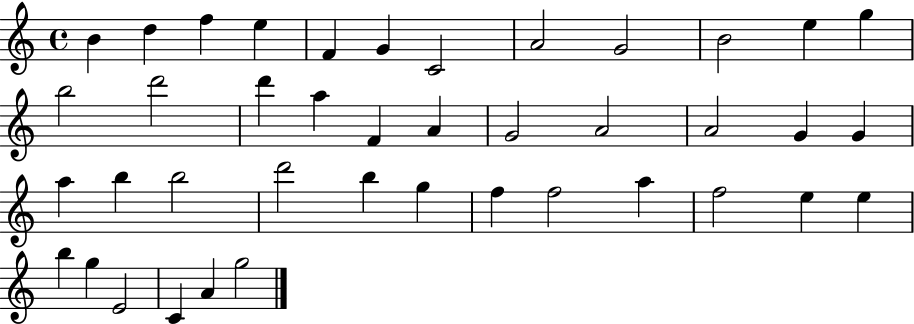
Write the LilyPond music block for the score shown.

{
  \clef treble
  \time 4/4
  \defaultTimeSignature
  \key c \major
  b'4 d''4 f''4 e''4 | f'4 g'4 c'2 | a'2 g'2 | b'2 e''4 g''4 | \break b''2 d'''2 | d'''4 a''4 f'4 a'4 | g'2 a'2 | a'2 g'4 g'4 | \break a''4 b''4 b''2 | d'''2 b''4 g''4 | f''4 f''2 a''4 | f''2 e''4 e''4 | \break b''4 g''4 e'2 | c'4 a'4 g''2 | \bar "|."
}